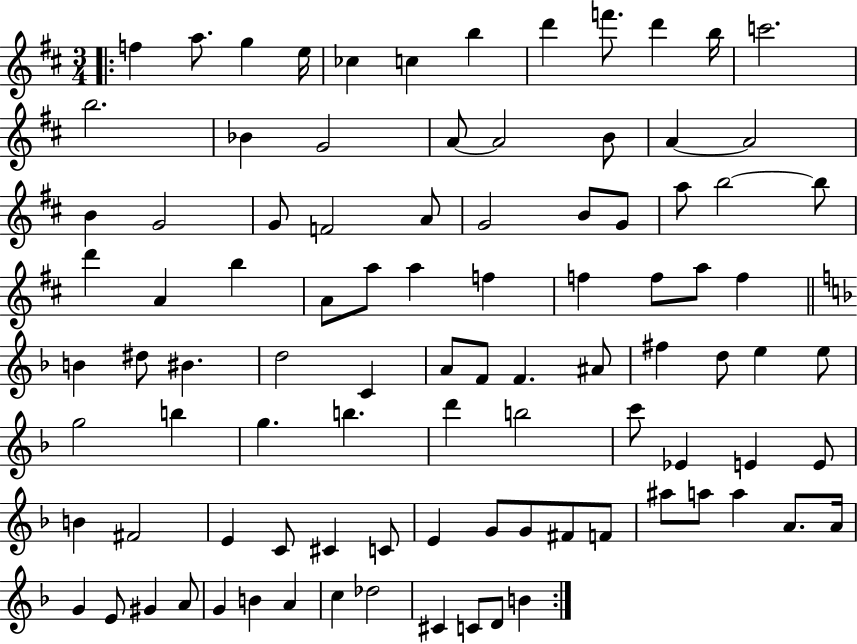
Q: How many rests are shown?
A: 0